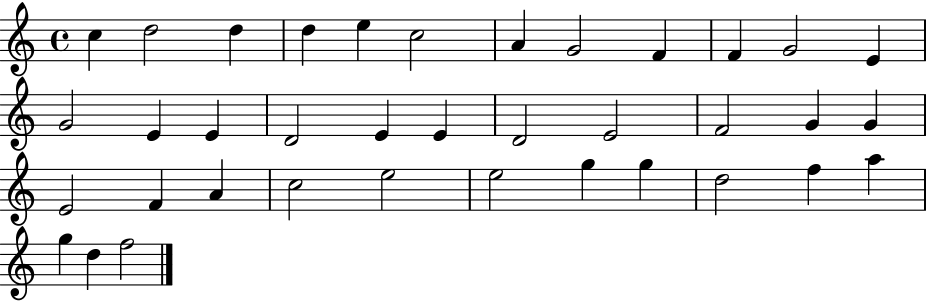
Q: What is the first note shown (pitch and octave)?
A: C5